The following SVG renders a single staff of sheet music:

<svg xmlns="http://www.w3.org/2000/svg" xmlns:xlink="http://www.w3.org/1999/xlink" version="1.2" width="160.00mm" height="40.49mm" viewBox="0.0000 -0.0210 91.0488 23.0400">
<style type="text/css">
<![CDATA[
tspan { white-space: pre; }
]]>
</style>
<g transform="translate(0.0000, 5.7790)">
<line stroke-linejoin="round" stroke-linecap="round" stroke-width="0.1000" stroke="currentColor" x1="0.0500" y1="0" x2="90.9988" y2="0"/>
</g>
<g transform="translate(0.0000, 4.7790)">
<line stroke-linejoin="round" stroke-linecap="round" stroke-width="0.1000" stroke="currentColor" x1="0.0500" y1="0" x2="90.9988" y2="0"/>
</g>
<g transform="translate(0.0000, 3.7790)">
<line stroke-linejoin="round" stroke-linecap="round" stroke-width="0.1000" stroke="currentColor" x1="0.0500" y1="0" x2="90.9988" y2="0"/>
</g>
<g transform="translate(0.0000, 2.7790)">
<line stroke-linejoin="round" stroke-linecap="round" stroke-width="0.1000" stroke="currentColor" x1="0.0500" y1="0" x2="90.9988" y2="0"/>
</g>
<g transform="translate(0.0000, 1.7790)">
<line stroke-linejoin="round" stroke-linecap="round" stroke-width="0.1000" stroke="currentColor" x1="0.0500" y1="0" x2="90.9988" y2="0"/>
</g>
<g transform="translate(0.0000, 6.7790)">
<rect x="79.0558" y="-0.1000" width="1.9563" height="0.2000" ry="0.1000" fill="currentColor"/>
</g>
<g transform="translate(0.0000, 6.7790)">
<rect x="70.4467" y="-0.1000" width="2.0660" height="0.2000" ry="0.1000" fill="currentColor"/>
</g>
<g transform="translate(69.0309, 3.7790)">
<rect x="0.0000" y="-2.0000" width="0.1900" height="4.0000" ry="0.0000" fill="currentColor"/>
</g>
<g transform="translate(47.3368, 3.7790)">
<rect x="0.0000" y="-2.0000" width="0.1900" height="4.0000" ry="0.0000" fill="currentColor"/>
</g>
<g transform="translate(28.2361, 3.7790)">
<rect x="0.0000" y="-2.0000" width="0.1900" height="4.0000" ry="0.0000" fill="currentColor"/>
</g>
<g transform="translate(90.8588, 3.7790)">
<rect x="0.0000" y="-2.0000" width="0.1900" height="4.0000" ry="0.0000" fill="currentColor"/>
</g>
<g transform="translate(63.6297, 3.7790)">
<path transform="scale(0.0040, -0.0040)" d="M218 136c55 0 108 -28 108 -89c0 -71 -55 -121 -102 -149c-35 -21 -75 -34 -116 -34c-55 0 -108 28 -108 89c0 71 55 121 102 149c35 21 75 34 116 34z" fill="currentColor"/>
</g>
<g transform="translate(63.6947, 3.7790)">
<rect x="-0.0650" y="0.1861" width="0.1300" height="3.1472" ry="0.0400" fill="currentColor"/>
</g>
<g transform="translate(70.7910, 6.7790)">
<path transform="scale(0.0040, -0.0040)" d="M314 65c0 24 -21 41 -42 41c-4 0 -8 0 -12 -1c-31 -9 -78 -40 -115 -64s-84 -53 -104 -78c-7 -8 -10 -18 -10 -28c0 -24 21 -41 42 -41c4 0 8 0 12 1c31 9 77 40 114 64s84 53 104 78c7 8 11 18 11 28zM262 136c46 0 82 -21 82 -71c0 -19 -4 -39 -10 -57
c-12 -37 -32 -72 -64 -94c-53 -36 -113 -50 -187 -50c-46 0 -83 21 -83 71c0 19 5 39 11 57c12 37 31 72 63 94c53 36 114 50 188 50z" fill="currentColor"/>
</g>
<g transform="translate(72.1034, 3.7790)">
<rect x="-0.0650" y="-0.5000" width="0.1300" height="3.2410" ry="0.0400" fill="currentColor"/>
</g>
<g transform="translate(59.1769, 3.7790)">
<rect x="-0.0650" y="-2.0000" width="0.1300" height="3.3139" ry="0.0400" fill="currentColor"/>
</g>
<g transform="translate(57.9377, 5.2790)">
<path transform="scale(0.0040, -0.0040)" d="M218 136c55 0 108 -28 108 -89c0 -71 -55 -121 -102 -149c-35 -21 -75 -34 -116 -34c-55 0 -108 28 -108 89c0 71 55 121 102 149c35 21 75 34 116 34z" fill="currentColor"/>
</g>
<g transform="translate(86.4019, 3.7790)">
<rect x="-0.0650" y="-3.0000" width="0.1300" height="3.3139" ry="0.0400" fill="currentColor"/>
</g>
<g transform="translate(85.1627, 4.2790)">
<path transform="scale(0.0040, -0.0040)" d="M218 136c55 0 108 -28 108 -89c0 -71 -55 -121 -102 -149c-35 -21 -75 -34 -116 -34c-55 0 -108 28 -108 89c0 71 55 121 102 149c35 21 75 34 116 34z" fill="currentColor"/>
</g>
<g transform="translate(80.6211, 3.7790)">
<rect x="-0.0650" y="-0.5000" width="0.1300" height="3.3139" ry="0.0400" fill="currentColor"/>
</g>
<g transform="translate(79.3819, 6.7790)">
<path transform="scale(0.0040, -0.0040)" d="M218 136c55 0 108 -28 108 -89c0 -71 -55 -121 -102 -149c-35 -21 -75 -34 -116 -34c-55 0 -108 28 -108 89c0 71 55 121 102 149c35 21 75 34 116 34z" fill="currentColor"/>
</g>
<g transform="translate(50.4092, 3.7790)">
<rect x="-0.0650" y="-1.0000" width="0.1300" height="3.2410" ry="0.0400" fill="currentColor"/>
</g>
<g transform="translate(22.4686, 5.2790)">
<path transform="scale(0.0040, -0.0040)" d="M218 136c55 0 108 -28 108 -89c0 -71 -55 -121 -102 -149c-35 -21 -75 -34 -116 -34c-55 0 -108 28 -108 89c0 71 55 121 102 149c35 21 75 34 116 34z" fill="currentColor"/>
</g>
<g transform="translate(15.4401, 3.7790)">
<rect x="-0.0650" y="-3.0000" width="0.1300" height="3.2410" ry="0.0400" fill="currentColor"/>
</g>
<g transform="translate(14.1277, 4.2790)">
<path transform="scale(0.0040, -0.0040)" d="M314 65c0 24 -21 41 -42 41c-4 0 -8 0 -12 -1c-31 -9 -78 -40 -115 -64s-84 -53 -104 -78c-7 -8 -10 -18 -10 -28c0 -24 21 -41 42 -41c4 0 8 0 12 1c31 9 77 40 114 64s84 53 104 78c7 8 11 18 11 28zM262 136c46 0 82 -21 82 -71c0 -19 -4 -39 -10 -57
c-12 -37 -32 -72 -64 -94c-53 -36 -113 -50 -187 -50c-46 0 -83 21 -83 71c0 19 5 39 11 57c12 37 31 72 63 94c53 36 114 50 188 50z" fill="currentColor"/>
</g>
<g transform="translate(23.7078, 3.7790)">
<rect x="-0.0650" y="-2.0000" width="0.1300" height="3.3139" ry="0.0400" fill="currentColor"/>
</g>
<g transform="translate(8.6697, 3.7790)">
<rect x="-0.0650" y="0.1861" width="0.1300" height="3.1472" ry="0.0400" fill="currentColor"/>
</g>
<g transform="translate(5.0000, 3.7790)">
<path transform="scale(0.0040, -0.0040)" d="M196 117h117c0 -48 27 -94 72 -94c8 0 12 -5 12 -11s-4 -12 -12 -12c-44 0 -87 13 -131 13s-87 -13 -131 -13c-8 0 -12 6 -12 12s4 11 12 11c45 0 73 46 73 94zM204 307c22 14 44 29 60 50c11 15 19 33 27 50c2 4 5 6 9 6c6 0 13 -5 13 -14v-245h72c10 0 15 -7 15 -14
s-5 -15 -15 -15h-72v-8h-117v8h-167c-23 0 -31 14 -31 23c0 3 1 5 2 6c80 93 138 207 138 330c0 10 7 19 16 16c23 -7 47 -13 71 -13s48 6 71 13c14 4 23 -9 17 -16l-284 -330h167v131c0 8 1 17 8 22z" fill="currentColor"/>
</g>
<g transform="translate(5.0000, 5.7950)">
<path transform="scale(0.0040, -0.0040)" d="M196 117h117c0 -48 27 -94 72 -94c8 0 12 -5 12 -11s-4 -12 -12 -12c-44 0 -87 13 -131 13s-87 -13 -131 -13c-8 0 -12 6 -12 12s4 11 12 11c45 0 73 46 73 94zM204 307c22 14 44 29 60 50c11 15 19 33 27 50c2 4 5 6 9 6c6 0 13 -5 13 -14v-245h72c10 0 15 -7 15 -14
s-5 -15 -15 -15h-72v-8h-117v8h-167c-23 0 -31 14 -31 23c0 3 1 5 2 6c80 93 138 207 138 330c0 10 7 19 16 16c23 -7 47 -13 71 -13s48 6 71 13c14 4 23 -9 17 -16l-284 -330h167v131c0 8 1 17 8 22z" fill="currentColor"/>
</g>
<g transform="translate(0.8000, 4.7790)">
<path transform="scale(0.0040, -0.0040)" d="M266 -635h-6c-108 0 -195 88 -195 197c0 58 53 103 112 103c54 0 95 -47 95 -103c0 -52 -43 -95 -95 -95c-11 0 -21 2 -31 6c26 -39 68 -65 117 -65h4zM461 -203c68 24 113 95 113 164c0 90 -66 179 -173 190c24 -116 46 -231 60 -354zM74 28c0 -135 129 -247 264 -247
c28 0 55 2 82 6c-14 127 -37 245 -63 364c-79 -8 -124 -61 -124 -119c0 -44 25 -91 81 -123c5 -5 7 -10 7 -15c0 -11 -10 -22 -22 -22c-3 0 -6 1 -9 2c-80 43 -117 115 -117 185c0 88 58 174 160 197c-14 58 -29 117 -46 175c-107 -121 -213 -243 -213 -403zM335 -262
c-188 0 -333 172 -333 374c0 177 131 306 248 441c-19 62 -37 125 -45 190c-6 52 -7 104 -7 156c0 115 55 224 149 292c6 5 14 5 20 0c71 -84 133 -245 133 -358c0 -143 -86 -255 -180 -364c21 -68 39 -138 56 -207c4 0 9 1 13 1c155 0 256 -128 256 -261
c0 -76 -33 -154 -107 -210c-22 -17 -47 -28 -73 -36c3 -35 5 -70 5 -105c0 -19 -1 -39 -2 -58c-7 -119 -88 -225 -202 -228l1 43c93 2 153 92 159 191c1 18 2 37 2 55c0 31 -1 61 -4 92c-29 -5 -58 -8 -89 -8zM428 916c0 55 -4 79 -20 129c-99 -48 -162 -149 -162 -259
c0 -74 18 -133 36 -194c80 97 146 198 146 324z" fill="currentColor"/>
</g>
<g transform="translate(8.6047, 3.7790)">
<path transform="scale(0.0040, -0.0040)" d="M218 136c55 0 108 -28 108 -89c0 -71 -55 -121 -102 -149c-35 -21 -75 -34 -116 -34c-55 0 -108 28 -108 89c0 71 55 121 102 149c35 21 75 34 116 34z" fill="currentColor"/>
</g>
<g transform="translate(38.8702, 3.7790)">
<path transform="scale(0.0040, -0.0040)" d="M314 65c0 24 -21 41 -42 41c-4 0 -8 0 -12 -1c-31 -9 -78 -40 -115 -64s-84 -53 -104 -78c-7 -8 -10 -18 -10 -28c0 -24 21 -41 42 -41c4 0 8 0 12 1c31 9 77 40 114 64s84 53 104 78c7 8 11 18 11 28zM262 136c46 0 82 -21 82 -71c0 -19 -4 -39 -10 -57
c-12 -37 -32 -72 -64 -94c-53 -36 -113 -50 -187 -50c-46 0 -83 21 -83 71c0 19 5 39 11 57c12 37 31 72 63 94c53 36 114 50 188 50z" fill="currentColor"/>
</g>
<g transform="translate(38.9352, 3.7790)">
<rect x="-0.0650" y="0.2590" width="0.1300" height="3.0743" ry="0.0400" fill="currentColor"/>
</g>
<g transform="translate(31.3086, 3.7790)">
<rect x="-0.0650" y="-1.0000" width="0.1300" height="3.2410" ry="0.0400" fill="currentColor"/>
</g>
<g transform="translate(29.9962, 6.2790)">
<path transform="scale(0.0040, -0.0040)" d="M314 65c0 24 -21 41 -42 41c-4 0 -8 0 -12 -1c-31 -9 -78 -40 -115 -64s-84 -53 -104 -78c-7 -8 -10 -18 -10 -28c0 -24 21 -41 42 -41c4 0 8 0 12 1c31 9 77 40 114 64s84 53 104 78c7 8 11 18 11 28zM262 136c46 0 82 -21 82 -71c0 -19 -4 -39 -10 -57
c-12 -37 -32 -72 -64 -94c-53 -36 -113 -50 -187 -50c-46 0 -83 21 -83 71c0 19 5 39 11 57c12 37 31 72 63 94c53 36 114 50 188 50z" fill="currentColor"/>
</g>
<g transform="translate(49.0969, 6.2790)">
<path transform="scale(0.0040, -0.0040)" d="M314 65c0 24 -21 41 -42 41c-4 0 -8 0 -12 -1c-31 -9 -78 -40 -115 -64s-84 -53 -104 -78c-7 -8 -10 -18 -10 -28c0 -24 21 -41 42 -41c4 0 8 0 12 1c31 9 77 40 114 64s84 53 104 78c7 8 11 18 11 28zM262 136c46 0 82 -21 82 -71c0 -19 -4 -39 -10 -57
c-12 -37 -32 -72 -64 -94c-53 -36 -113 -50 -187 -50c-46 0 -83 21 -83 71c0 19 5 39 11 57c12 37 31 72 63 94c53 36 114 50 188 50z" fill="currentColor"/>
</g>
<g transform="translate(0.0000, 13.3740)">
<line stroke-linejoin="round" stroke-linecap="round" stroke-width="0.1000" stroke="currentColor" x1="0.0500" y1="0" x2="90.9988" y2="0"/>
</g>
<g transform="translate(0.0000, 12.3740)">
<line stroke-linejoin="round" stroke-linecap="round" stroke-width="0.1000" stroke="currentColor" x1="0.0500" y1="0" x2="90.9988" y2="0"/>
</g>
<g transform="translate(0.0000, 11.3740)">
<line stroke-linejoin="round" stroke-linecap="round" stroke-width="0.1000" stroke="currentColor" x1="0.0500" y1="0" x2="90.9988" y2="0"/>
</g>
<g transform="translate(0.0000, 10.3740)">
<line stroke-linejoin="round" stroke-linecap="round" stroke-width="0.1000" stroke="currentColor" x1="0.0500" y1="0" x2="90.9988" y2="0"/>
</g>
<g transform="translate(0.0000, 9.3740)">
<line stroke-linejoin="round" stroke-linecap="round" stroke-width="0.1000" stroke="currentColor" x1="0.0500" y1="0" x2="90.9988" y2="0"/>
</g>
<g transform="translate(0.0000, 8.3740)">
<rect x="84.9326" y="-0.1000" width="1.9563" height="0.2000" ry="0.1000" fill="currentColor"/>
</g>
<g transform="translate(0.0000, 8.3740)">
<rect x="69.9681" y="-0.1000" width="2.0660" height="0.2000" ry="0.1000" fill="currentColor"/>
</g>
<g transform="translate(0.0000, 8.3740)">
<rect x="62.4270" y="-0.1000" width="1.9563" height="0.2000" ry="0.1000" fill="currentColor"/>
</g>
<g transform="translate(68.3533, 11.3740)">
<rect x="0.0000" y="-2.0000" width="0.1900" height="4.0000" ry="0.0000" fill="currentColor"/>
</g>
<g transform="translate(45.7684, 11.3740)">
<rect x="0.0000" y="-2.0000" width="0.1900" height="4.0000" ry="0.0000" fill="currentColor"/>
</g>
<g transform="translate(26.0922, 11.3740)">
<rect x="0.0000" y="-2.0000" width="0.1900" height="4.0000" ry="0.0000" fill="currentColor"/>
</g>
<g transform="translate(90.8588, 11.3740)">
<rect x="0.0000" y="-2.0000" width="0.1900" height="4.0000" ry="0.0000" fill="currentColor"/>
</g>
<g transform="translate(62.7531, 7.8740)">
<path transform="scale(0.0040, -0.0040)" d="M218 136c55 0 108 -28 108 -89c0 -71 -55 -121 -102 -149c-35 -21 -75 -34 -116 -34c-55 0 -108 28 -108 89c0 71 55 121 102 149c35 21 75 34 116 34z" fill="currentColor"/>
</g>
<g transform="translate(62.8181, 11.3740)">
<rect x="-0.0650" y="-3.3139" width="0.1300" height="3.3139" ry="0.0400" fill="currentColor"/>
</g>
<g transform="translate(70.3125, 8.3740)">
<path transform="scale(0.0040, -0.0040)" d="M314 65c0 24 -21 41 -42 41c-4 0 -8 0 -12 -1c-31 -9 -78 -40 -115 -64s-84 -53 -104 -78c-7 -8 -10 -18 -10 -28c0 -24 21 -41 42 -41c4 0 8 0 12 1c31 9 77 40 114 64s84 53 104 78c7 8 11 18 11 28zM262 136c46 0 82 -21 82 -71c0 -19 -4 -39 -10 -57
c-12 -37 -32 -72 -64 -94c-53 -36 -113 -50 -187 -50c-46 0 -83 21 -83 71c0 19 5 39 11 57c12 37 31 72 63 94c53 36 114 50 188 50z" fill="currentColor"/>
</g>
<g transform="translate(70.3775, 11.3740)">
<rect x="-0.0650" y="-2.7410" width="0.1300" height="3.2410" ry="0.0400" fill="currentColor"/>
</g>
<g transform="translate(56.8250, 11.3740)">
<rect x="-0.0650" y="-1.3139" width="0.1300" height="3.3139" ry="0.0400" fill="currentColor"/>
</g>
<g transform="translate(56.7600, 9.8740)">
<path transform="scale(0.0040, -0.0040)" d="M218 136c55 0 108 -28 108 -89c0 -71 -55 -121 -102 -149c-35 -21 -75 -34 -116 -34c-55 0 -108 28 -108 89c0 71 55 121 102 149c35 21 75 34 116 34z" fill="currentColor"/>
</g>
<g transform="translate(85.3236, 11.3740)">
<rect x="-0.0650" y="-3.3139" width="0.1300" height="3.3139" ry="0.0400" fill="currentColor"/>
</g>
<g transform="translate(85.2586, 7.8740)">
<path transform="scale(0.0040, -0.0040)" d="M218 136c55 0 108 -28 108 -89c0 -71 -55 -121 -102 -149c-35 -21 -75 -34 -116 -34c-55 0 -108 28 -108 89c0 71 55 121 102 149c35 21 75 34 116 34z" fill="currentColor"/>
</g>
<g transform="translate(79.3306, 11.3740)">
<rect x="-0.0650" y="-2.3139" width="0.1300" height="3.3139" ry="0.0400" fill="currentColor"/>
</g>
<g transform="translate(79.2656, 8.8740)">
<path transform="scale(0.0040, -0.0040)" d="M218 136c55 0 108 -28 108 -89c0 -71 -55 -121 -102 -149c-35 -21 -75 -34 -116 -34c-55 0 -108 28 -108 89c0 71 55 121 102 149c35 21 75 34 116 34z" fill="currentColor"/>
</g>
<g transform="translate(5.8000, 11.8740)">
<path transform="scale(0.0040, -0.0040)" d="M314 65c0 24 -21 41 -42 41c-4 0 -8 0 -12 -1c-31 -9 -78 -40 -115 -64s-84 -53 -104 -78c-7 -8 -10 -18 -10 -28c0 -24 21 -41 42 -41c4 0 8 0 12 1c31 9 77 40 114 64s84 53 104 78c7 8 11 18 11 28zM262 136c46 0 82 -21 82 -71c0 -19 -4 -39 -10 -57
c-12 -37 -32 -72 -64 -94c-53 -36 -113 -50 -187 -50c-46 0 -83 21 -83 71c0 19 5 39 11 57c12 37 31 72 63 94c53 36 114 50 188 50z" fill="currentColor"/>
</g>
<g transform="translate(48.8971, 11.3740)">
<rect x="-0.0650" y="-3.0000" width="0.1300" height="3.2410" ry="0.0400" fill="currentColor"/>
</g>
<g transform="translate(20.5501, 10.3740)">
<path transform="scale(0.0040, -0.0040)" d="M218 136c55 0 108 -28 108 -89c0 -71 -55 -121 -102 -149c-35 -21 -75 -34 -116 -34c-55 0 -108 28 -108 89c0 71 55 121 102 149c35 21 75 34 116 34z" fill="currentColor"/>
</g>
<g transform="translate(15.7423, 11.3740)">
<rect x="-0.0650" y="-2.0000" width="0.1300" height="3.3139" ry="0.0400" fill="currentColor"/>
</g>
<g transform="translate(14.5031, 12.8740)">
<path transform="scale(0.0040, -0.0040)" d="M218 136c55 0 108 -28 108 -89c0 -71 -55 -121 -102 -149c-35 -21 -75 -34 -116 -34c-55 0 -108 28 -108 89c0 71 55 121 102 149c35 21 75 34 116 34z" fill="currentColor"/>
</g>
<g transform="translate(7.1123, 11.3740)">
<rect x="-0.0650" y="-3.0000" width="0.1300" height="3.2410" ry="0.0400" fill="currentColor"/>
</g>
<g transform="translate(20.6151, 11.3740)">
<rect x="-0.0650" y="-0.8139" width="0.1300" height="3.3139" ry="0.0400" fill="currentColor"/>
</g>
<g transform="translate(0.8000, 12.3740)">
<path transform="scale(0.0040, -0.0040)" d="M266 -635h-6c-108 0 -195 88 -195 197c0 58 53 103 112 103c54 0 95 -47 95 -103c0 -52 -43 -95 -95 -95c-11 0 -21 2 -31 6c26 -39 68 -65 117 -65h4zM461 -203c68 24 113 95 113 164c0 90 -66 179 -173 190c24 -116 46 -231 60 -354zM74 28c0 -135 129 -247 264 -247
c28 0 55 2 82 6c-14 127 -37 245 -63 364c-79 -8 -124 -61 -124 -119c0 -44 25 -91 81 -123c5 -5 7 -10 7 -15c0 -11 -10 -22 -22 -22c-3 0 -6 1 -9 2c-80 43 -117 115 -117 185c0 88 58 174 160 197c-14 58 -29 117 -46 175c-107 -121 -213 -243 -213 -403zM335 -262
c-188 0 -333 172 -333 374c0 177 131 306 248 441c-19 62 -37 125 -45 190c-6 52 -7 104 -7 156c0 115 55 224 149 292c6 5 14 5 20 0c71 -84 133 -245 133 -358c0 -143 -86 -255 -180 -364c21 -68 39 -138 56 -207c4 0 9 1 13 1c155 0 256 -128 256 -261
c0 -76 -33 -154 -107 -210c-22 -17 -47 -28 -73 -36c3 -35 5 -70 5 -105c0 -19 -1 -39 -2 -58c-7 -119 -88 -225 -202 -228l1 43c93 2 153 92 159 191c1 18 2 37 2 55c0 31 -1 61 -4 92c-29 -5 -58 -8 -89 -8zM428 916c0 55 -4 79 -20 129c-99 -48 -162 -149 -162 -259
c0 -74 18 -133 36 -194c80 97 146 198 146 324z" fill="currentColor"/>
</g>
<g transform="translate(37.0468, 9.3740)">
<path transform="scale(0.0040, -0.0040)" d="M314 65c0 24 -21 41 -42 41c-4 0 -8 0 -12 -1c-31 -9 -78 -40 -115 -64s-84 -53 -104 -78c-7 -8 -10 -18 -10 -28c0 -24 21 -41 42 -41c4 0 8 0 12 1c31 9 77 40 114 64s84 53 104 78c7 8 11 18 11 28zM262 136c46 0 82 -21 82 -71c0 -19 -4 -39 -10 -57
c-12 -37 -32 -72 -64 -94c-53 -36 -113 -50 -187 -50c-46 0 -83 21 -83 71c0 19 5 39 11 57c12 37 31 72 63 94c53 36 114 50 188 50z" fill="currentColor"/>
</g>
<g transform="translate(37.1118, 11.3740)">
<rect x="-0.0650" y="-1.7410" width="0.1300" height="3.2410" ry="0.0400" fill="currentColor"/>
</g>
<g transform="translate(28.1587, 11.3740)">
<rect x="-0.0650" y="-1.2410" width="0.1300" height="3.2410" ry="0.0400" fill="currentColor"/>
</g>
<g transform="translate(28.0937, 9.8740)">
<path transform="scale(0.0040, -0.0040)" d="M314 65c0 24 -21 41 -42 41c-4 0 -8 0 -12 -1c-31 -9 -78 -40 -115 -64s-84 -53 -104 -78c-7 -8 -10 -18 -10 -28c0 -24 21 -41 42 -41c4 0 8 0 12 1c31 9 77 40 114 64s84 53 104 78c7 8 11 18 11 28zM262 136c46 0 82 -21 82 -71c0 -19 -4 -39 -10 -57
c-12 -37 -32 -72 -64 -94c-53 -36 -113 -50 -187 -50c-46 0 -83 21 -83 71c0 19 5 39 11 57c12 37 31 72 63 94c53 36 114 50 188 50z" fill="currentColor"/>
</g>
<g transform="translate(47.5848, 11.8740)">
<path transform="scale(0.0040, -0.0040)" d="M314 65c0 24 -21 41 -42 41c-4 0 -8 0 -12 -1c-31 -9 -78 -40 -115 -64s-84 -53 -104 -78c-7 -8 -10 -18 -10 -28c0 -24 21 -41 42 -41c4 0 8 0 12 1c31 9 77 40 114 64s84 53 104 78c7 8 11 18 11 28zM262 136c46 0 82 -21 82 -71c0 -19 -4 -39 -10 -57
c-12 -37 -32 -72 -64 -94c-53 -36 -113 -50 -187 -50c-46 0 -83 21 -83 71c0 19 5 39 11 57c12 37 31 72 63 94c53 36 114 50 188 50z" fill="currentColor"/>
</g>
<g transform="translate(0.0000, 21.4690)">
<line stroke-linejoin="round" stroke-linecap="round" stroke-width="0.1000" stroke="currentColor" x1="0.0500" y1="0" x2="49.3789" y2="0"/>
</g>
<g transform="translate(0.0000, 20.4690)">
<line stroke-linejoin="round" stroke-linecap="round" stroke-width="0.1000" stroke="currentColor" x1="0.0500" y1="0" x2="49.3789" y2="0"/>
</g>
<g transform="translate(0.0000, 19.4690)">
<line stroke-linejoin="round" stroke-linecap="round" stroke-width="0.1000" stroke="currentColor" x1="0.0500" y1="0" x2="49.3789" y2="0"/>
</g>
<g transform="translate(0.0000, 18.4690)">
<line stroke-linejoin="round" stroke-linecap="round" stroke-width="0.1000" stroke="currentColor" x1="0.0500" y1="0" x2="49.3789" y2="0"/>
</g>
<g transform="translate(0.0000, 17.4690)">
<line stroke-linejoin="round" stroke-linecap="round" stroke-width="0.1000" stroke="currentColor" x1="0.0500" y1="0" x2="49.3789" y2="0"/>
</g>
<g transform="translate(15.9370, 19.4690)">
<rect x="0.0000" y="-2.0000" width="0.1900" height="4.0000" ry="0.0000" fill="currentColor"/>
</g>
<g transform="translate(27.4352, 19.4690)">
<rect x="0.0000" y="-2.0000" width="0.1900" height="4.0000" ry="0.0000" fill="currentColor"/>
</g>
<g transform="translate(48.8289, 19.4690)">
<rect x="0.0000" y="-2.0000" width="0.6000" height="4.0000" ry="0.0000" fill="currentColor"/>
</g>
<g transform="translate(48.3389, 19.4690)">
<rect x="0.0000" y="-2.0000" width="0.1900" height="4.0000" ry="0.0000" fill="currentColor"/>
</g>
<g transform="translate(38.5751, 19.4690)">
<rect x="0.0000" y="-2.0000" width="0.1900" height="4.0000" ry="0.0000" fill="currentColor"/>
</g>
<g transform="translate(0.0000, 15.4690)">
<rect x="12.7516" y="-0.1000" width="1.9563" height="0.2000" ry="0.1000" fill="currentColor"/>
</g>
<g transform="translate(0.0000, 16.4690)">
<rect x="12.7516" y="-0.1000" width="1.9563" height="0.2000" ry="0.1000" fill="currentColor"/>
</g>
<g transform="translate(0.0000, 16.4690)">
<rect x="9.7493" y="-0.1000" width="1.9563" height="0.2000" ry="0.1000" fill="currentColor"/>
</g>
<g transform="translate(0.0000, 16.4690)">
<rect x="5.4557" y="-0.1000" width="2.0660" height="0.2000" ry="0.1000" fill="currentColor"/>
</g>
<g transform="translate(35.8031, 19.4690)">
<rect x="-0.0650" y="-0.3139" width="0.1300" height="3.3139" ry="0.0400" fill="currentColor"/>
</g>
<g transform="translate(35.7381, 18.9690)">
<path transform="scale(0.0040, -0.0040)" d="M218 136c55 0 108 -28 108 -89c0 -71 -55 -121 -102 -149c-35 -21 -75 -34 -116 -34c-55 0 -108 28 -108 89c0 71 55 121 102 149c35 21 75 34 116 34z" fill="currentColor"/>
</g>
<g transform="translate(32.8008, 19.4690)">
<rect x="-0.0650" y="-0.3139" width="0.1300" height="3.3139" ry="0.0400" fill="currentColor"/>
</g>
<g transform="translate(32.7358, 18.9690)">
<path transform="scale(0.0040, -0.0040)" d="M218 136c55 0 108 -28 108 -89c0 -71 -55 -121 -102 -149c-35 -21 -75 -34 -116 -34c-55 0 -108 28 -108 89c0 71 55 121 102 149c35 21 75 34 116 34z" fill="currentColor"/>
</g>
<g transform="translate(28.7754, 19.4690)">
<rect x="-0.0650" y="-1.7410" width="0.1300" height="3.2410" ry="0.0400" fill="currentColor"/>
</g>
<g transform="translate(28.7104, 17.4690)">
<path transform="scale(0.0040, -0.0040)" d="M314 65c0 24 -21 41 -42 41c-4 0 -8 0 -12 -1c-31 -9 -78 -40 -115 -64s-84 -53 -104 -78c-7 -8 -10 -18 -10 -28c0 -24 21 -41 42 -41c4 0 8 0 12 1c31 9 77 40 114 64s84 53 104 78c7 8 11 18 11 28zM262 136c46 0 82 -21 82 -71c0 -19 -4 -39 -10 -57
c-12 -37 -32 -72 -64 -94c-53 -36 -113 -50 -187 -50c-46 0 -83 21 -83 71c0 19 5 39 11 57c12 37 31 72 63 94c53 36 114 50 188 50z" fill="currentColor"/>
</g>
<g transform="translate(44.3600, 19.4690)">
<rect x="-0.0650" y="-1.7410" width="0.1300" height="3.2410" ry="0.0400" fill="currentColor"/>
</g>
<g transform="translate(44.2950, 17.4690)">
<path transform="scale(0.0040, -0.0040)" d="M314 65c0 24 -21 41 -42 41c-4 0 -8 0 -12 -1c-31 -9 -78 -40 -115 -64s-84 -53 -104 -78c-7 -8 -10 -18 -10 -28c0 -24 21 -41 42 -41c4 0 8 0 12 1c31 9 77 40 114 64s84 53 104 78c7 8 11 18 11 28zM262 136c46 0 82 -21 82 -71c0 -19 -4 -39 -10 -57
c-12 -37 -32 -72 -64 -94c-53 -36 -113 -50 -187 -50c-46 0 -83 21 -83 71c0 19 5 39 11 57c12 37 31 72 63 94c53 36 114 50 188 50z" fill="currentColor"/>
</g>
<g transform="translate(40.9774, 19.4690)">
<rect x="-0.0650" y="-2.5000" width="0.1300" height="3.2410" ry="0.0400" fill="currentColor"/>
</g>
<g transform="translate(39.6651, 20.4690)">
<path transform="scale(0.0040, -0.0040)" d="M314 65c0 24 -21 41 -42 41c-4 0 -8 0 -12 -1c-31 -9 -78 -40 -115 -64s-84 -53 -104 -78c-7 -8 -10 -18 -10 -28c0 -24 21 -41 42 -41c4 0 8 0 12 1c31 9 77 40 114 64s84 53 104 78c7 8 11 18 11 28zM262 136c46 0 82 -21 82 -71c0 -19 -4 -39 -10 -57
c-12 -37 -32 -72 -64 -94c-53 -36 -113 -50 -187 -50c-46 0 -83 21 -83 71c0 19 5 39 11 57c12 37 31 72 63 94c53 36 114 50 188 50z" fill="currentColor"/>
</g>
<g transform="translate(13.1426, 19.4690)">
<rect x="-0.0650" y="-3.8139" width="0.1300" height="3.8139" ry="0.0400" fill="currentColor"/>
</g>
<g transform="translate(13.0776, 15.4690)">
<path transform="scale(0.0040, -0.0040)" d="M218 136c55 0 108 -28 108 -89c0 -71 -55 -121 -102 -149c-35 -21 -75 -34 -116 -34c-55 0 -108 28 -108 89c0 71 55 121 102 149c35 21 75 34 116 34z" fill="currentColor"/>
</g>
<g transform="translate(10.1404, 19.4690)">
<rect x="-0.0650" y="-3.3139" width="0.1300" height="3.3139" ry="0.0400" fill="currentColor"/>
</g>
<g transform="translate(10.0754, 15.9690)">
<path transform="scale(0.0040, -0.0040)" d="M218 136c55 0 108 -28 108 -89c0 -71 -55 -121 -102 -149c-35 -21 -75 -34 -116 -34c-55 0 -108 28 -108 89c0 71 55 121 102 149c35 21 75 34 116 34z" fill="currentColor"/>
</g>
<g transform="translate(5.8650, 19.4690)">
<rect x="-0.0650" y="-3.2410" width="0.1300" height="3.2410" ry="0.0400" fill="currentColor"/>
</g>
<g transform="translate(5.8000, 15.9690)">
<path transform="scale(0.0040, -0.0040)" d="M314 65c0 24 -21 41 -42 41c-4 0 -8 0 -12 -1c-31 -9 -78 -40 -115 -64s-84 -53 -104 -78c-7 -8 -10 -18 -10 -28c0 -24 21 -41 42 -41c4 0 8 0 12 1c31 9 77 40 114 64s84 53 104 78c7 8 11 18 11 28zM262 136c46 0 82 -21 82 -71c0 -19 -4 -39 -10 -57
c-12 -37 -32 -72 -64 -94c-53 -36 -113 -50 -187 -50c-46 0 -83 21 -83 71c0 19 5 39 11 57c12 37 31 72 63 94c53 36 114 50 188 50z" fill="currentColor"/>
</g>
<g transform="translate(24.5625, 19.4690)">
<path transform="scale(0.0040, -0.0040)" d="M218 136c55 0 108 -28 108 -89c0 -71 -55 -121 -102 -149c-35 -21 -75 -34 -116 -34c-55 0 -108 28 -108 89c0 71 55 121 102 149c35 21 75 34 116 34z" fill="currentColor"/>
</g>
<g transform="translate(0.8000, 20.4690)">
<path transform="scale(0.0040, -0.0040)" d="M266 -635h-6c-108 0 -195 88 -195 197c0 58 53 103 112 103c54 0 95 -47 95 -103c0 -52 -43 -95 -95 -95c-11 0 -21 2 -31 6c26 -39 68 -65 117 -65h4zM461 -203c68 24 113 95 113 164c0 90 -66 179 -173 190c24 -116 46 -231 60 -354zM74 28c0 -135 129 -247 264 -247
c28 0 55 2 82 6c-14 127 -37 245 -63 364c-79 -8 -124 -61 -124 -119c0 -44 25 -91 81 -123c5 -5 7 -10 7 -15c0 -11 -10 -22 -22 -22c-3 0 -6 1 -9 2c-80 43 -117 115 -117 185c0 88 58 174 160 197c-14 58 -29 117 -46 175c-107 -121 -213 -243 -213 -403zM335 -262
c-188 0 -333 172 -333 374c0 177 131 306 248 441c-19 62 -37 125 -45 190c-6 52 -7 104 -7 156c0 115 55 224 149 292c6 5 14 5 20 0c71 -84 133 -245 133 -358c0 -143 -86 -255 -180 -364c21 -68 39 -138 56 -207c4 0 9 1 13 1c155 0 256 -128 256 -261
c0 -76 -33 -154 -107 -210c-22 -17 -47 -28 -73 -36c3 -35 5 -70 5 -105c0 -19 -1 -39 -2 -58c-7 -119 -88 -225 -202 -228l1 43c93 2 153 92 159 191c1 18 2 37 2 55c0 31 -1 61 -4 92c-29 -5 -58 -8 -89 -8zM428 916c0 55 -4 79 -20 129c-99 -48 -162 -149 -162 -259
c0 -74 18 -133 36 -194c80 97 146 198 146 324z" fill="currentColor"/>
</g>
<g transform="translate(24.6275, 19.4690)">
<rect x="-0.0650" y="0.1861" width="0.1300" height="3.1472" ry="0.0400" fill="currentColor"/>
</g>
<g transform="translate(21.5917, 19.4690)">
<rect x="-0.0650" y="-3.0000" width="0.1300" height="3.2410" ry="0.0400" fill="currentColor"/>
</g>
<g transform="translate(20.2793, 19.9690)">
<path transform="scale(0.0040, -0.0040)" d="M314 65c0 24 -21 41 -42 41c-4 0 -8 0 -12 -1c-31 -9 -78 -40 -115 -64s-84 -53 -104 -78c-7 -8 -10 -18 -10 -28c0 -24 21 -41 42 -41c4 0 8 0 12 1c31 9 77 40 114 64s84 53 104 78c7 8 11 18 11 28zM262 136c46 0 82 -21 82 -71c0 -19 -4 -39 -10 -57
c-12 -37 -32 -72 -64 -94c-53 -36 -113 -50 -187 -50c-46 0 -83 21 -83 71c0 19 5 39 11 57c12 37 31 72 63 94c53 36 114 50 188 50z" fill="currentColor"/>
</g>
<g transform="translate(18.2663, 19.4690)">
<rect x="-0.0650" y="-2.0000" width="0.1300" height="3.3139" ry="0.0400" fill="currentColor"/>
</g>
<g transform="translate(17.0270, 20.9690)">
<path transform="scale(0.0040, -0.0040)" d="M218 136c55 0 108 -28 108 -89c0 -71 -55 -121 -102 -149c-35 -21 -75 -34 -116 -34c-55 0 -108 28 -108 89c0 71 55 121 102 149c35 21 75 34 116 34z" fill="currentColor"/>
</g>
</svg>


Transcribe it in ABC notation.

X:1
T:
M:4/4
L:1/8
K:C
B2 A4 F2 | D4 B4 | D4 F2 B2 | C4 C2 A2 |
A4 F2 d2 | e4 f4 | A4 e2 b2 | a4 g2 b2 |
b4 b2 c'2 | F2 A4 B2 | f4 c2 c2 | G4 f4 |]